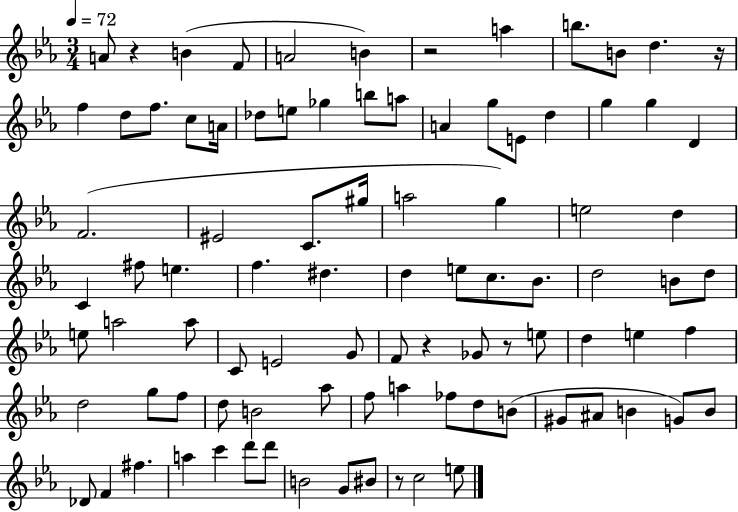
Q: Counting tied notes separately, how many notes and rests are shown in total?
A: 92